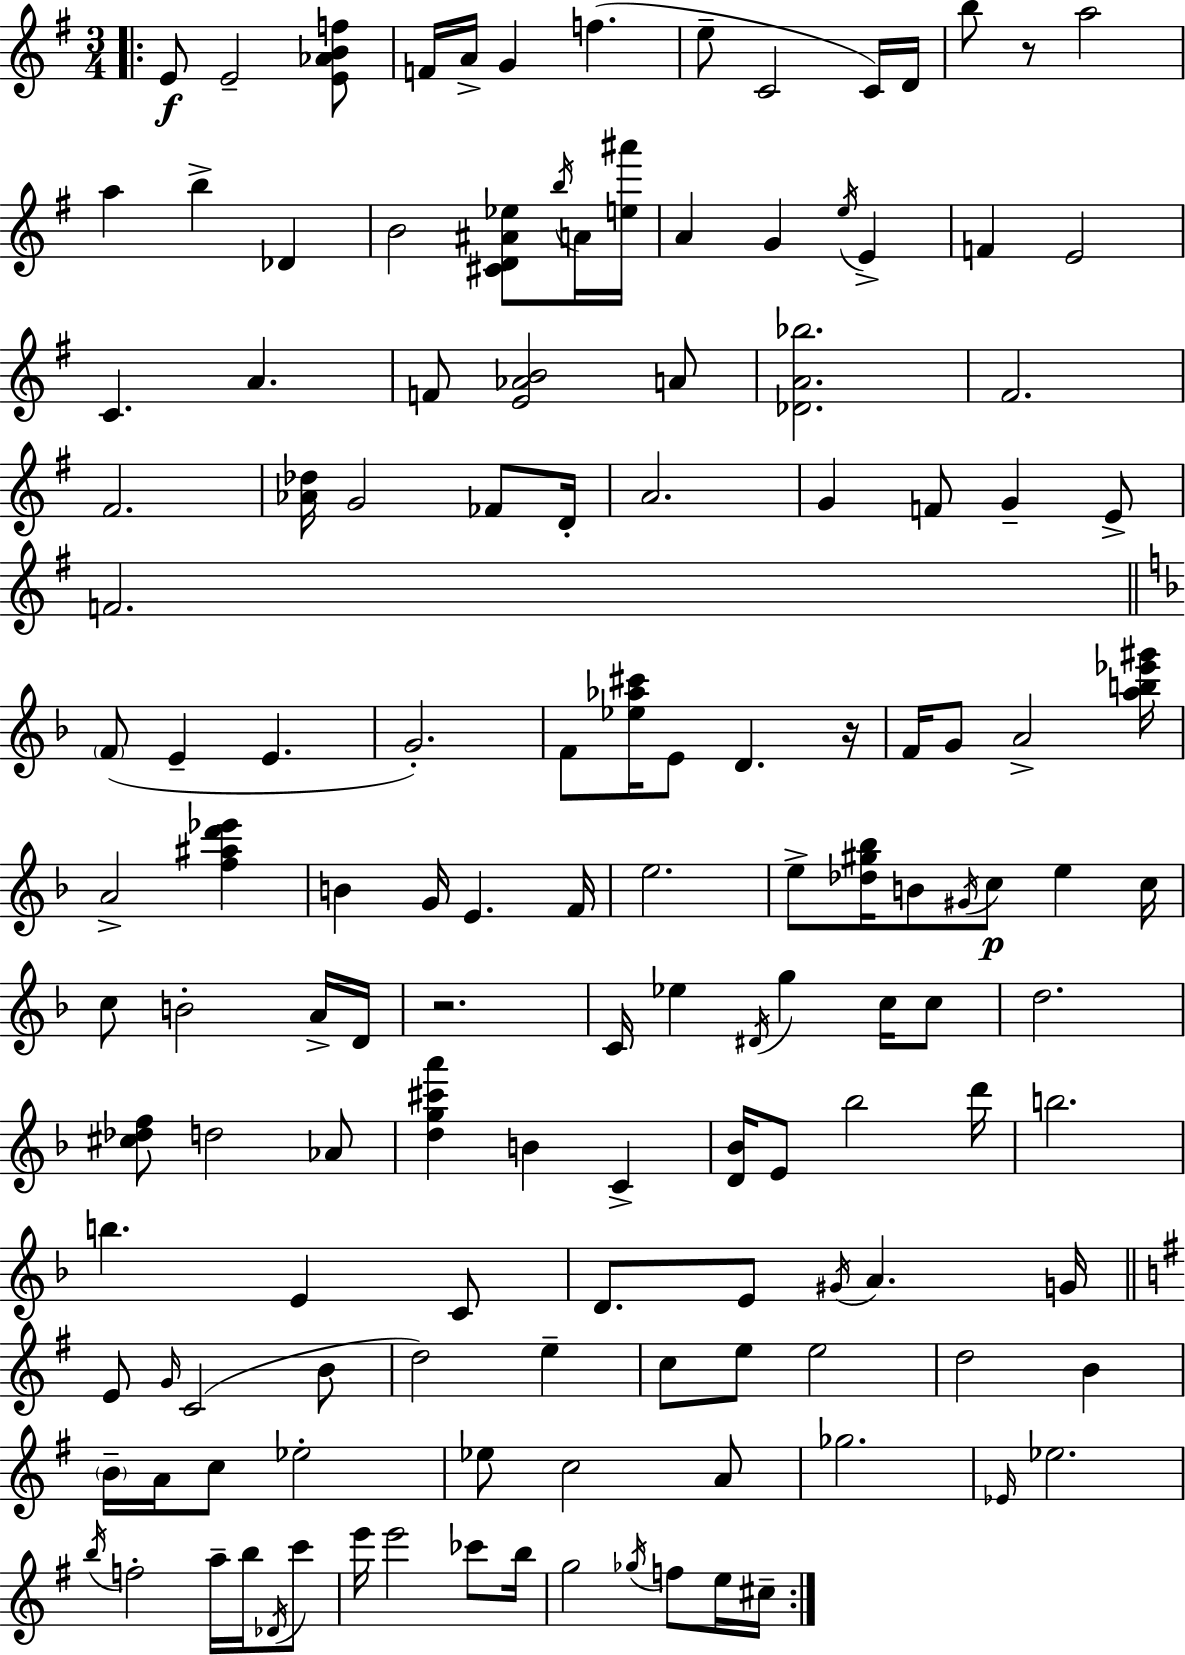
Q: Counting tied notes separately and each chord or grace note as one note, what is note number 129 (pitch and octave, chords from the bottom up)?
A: E6